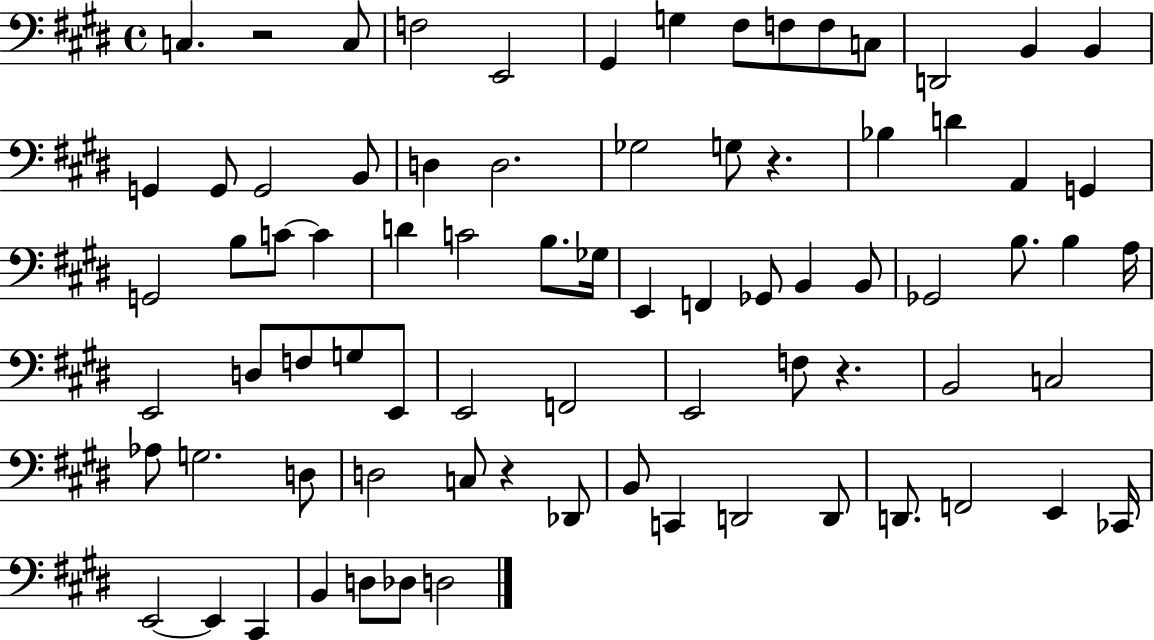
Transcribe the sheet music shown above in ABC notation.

X:1
T:
M:C
L:1/8
K:E clef=bass
=C,3 z4 =C, | =F,4 E,,4 | G,,2 =G,2 F, =F, =F, =C, | =D,,4 B,,2 B,,2 |
=G,,2 =G,, =G,,4 B,, | =D,2 =D,6 | _G,4 =G, z3 | _B,2 =D2 A,,2 =G,,2 |
=G,,4 B, =C- =C2 | =D2 =C4 B,3/2 _G,/2 | E,,2 =F,,2 _G,, B,,2 B,, | _G,,4 B,3/2 B,2 A,/2 |
E,,4 =D, =F, =G, E,, | E,,4 =F,,4 | E,,4 =F, z3 | B,,4 =C,4 |
_A, =G,6 =D, | =D,4 =C, z2 _D,, | B,, =C,,2 =D,,4 =D,, | =D,,3/2 =F,,4 E,,2 _C,,/2 |
E,,4- E,,2 C,,2 | B,,2 =D, _D, =D,4 |]